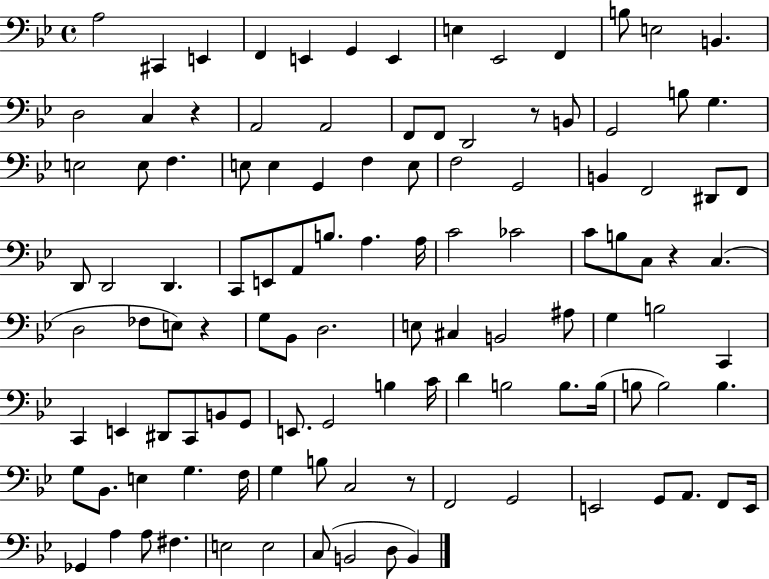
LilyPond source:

{
  \clef bass
  \time 4/4
  \defaultTimeSignature
  \key bes \major
  a2 cis,4 e,4 | f,4 e,4 g,4 e,4 | e4 ees,2 f,4 | b8 e2 b,4. | \break d2 c4 r4 | a,2 a,2 | f,8 f,8 d,2 r8 b,8 | g,2 b8 g4. | \break e2 e8 f4. | e8 e4 g,4 f4 e8 | f2 g,2 | b,4 f,2 dis,8 f,8 | \break d,8 d,2 d,4. | c,8 e,8 a,8 b8. a4. a16 | c'2 ces'2 | c'8 b8 c8 r4 c4.( | \break d2 fes8 e8) r4 | g8 bes,8 d2. | e8 cis4 b,2 ais8 | g4 b2 c,4 | \break c,4 e,4 dis,8 c,8 b,8 g,8 | e,8. g,2 b4 c'16 | d'4 b2 b8. b16( | b8 b2) b4. | \break g8 bes,8. e4 g4. f16 | g4 b8 c2 r8 | f,2 g,2 | e,2 g,8 a,8. f,8 e,16 | \break ges,4 a4 a8 fis4. | e2 e2 | c8( b,2 d8 b,4) | \bar "|."
}